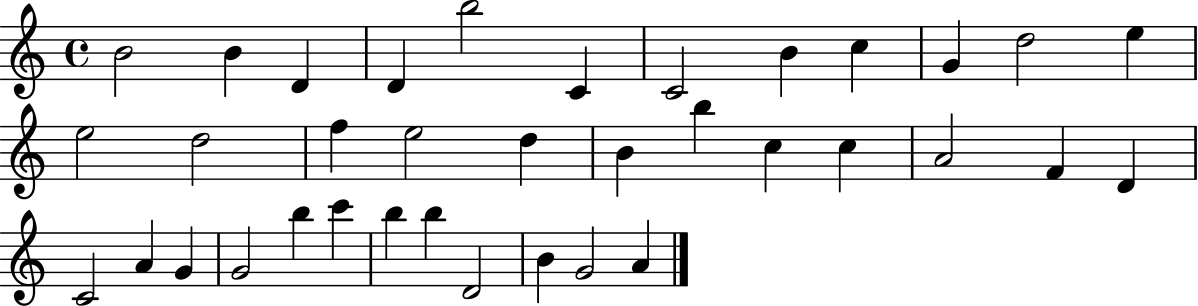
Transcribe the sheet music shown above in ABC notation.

X:1
T:
M:C
L:1/8
K:C
B4 B2 D2 | D2 b4 C2 | C4 B2 c2 | G2 d4 e2 |
e4 d4 | f2 e4 d2 | B2 b2 c2 c2 | A4 F2 D2 |
C4 A2 G2 | G4 b2 c'2 | b2 b2 D4 | B2 G4 A2 |]